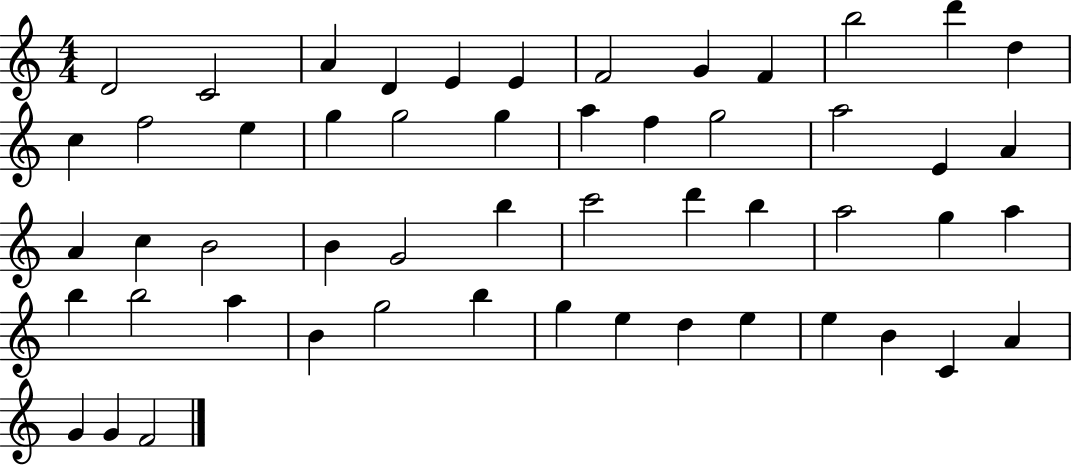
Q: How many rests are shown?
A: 0